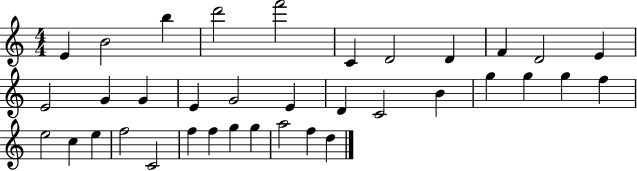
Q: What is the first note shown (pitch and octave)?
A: E4